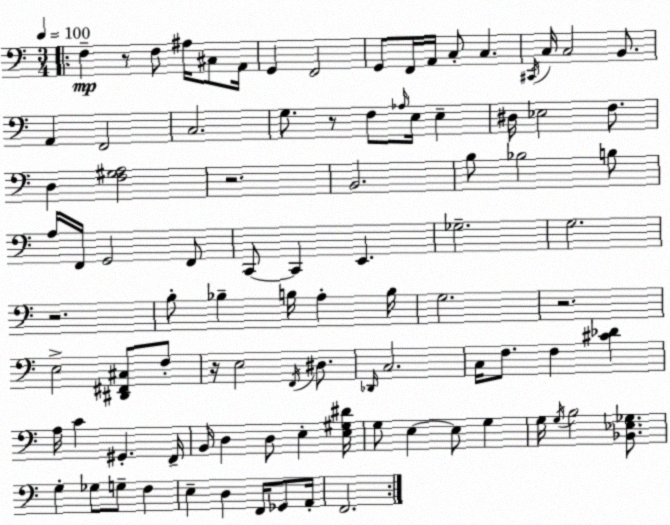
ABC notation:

X:1
T:
M:3/4
L:1/8
Q:1/4=100
K:Am clef=bass
|: !mp!!tenuto!F,2 z F, ^A,/2 ^C, =A,,/2 | G,,2 F,,4 | G,, F,,/2 A,,/2 .C, C,3 | {/^C,,/2} =C,/2 =C,4 B,,3/2 |
A,,2 F,,4 | C,6 | G,3/2 z F, {_A,/2} E,/2 !tenuto!E,2 | ^D,/2 _E,4 F,3/2 |
D,2 [F,^G,A,]4 | z6 | B,,6 | B, _B,4 =B, |
A,/2 F,,/2 G,,4 F,, | C,,- C,,2 E,,3 | !tenuto!_G,6 | G,6 |
z6 | .B, !tenuto!_B,2 =B,/2 .A,2 =B,/2 | G,6 | z6 |
!accent!E,4 [^D,,^F,,^C,] .=F, | z/2 E,4 {/F,,/2} ^D,3/2 | {_D,,/2} C,6 | C,/2 F,3/2 F,2 [^C_D]2 |
A,/2 C2 .^G,,3 !tenuto!F,,/2 | B,,/2 D,2 D, .E,2 [E,^G,^D]/2 | G, E,2- E, G,2 | G,/2 {/G,/2} B,4 [_B,,_E,_G,]3/2 |
.G,2 _G, !tenuto!=G, F,2 | !tenuto!E,2 D,2 F,,/2 _G,, .A,,/2 | F,,6 :|